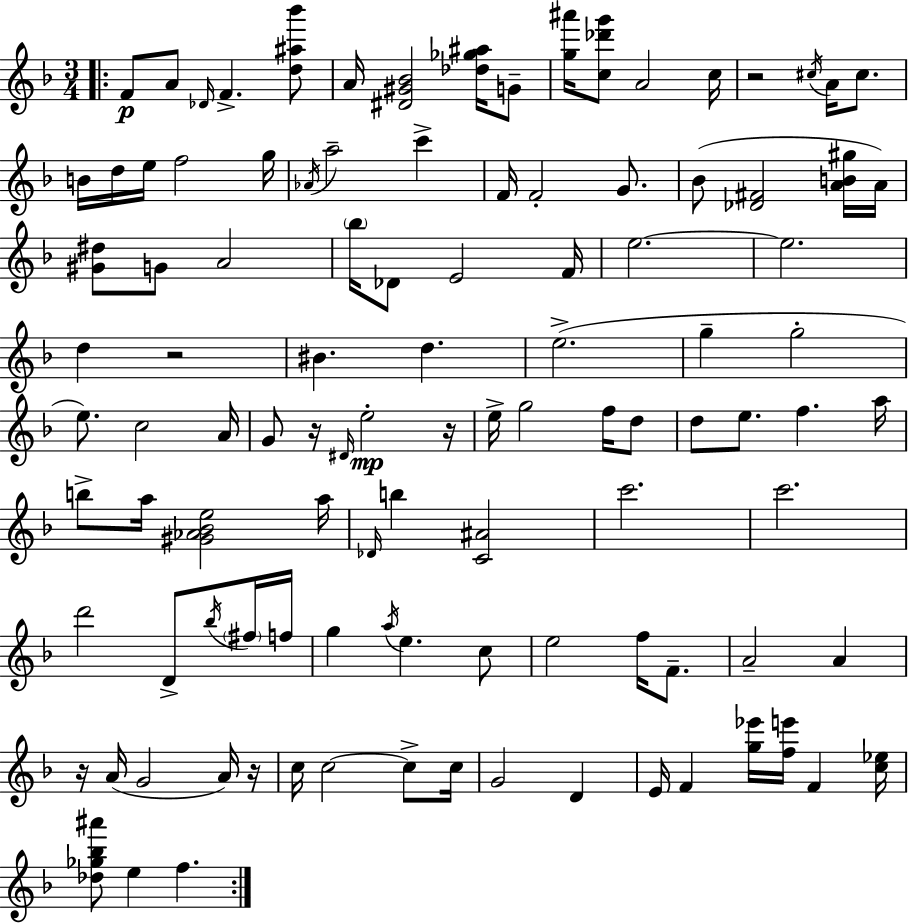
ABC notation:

X:1
T:
M:3/4
L:1/8
K:F
|: !p!F A {_D/2} !accent!F3 [=d^ab'] | A/2 [^D^GB]4 [_d_g^a]/2 !tenuto!=G | [g^a']/2 [c_d'g'] =A4 c/2 | z4 {/^c/2} A/2 ^c3/2 |
=B/2 d/2 e/2 f4 g/2 | {/_A/2} !tenuto!=a4 !accent!c'2 | F/2 .F4 G3/2 | (B [_D^F]4 [A=B^g]/2 A/2) |
[^G^d] =G A4 | b/2 _D E4 F/2 | e6- | e6 |
d2 z4 | ^B3 d3 | (!accent!e6 | !tenuto!g2 .g4 |
e3/2) c4 A/2 | G z/2 {^D/2} !mp!.e4 z/2 | !accent!e/2 g4 f/2 d | d e3/2 f3 a/2 |
!accent!=b a/2 [^G_A_Be]4 =a/2 | {_D/2} =b2 [C^A]4 | c'6 | c'6 |
d'4 !accent!D {/b/2} ^f/2 =f/2 | g2 {/a/2} e3 c | e4 f/2 !tenuto!F3/2 | !tenuto!A4 A2 |
z/2 (A/2 G4 A/2) z/2 | c/2 c4- !accent!c c/2 | G4 D2 | E/2 F2 [g_e']/2 [f=e']/2 F2 [c_e]/2 |
[_d_gb^a'] e2 f3 :|